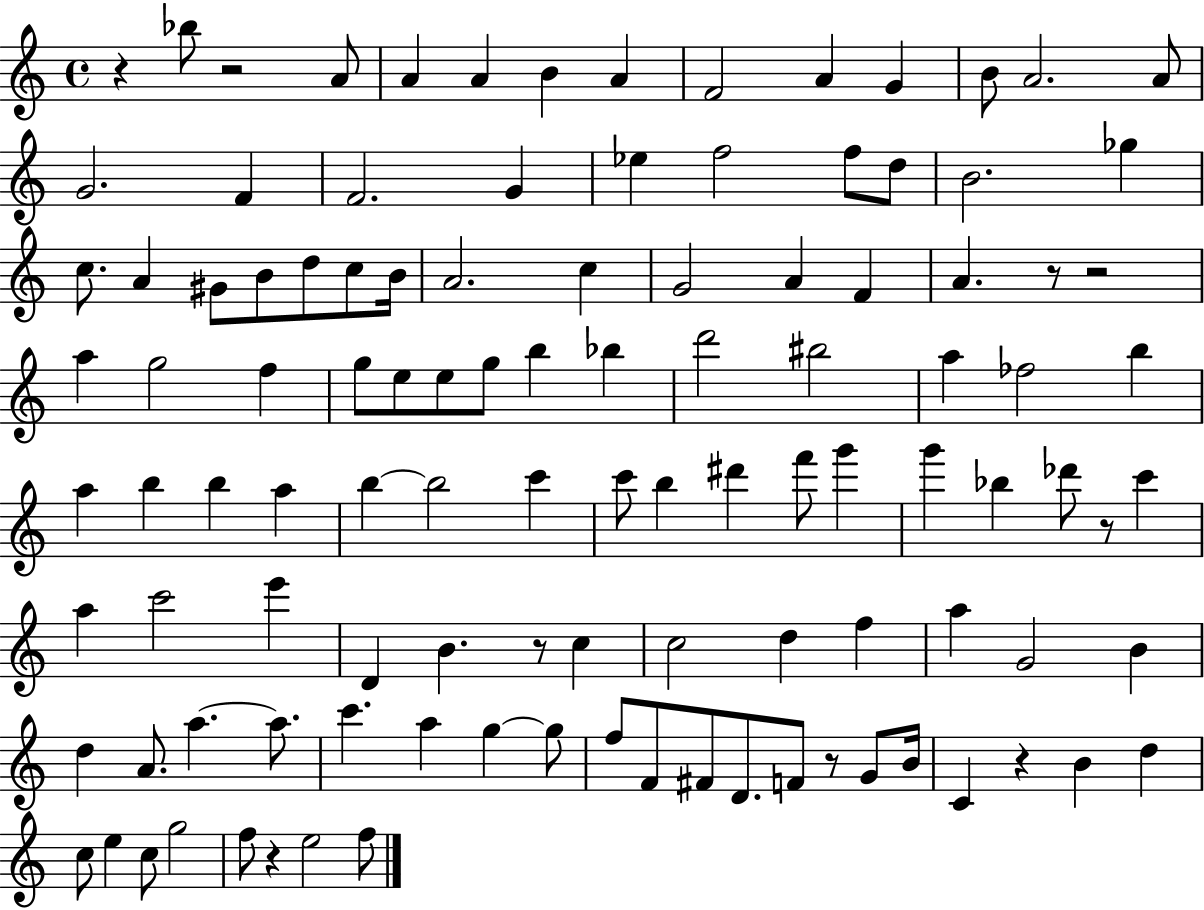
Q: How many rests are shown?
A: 9